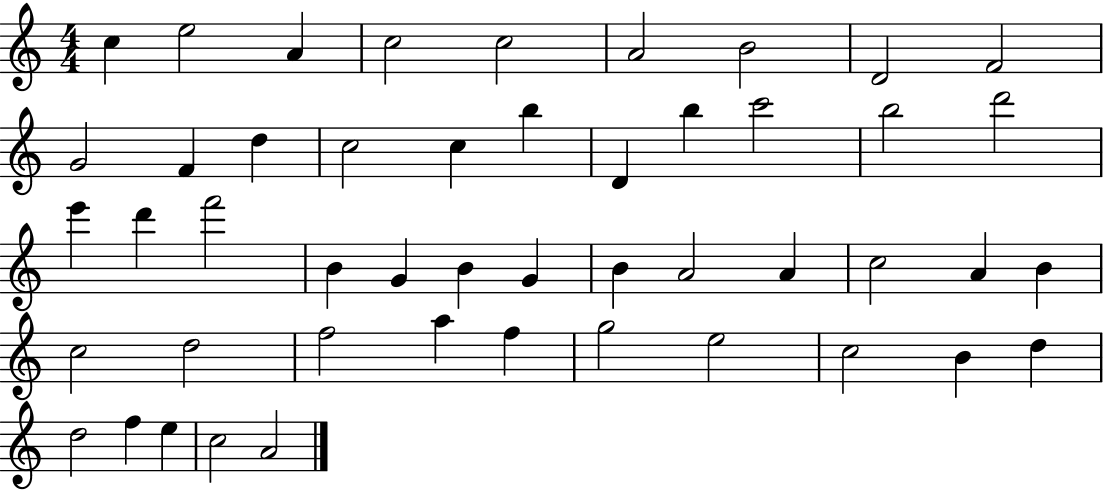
X:1
T:
M:4/4
L:1/8
K:C
c2 e4 A2 | c4 c4 | A4 B4 | D4 F4 |
G4 F2 d2 | c4 c2 b2 | D2 b2 c'4 | b4 d'4 |
e'2 d'2 f'4 | B2 G2 B2 G2 | B2 A4 A2 | c4 A2 B2 |
c4 d4 | f4 a2 f2 | g4 e4 | c4 B2 d2 |
d4 f2 e2 | c4 A4 |]